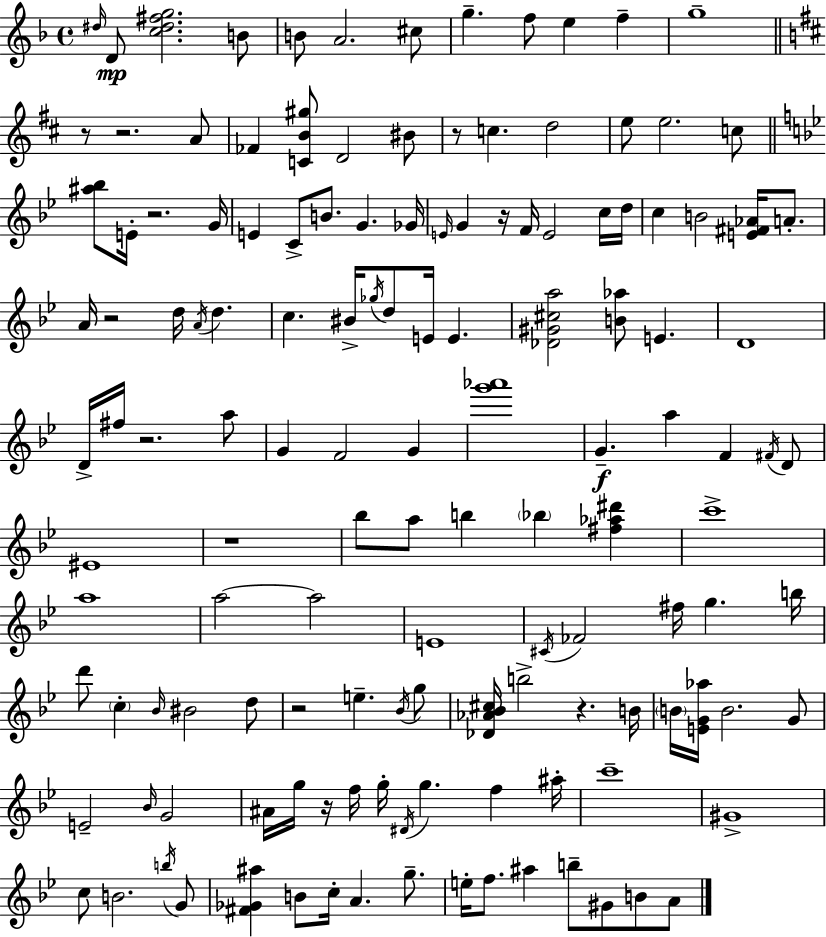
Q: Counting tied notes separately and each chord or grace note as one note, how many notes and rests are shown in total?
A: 137